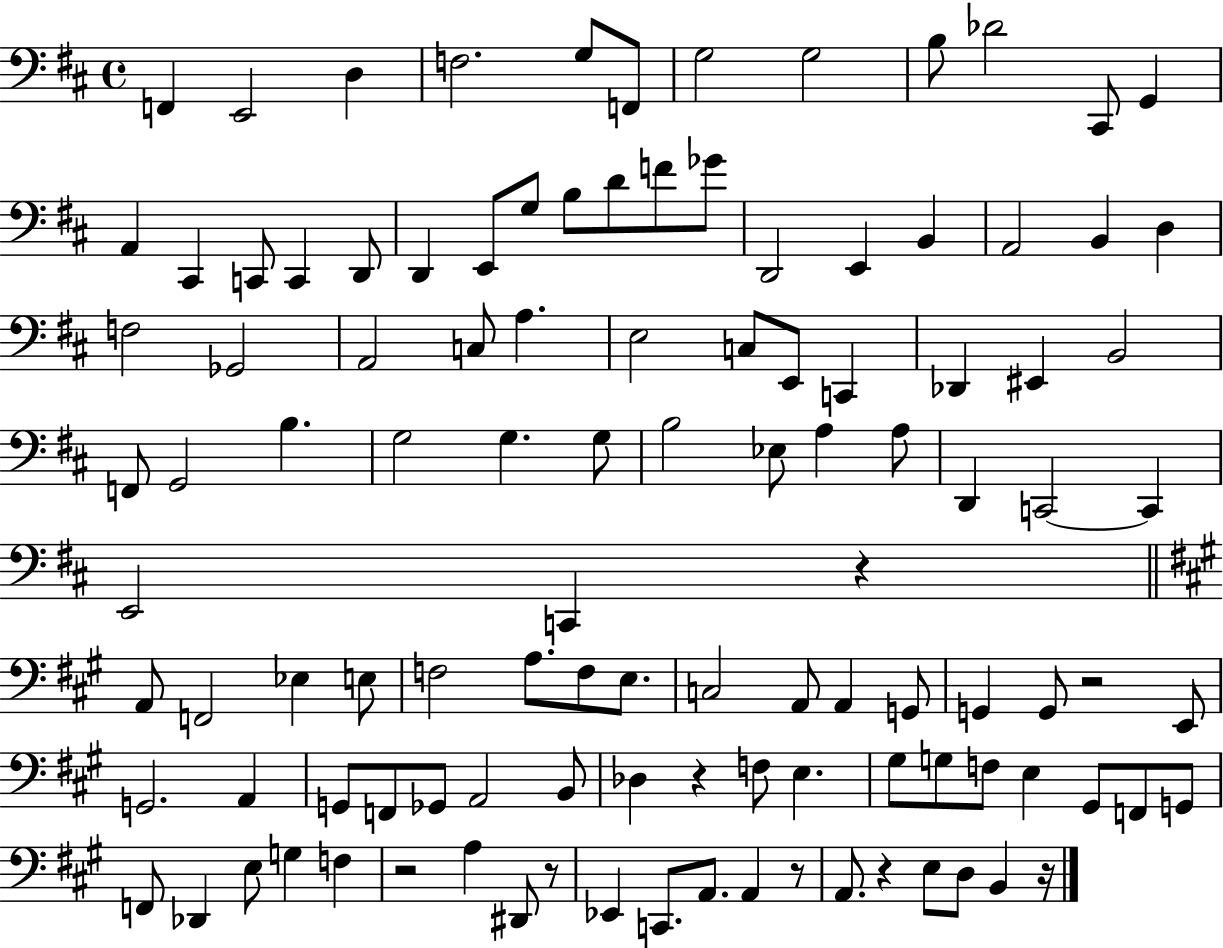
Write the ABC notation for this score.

X:1
T:
M:C
L:1/8
K:D clef=bass
=F,,2 E,,4 D,2 | =F,6 G, =F,, | G,4 G,4 | B, _D4 C,, G,,2 |
A,,2 C,,2 =C,, =C,,2 D,, | D,,2 E,, G, B, D =F _G | D,,4 E,,2 B,,2 | A,,4 B,,2 D,2 |
=F,4 _G,,4 | A,,4 =C, A,3 | E,4 =C, E,, =C,,2 | _D,,2 ^E,,2 B,,4 |
=F,, G,,4 B,3 | G,4 G,3 G, | B,4 _E, A,2 A, | D,,2 =C,,4- =C,,2 |
E,,4 =C,,2 z2 ||
K:A clef=bass
A,, =F,,4 _E,2 =E, | =F,4 A,3/2 =F, E,3/2 | =C,4 A,, A,,2 =G,, | =G,,2 =G,, z4 E,, |
=G,,6 A,,2 | =G,, =F,, _G,, A,,4 B,, | _D,2 z2 =F, E,3 | G, =G, =F, E,2 ^G,, =F,, =G,, |
=F,, _D,,2 E, =G,2 =F,2 | z4 A,2 ^D,, z | _E,,2 =C,,3/2 A,,3/2 A,,2 z | A,,3/2 z2 E, D, B,,2 z/2 |]